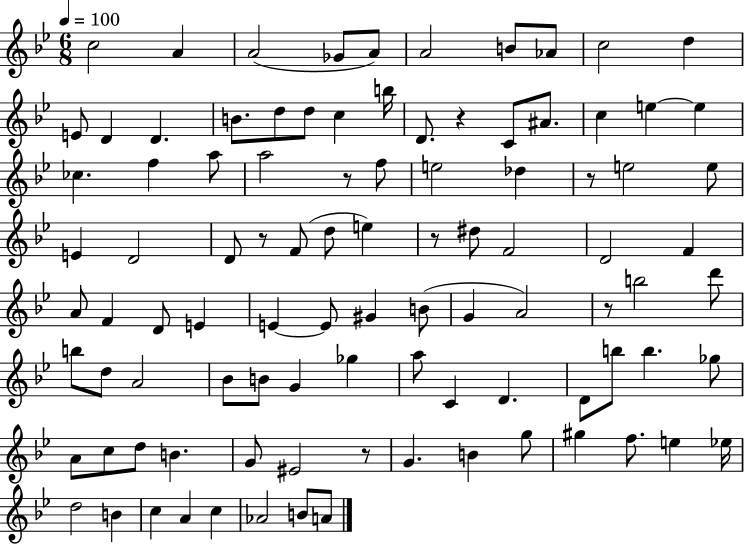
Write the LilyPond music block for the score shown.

{
  \clef treble
  \numericTimeSignature
  \time 6/8
  \key bes \major
  \tempo 4 = 100
  c''2 a'4 | a'2( ges'8 a'8) | a'2 b'8 aes'8 | c''2 d''4 | \break e'8 d'4 d'4. | b'8. d''8 d''8 c''4 b''16 | d'8. r4 c'8 ais'8. | c''4 e''4~ e''4 | \break ces''4. f''4 a''8 | a''2 r8 f''8 | e''2 des''4 | r8 e''2 e''8 | \break e'4 d'2 | d'8 r8 f'8( d''8 e''4) | r8 dis''8 f'2 | d'2 f'4 | \break a'8 f'4 d'8 e'4 | e'4~ e'8 gis'4 b'8( | g'4 a'2) | r8 b''2 d'''8 | \break b''8 d''8 a'2 | bes'8 b'8 g'4 ges''4 | a''8 c'4 d'4. | d'8 b''8 b''4. ges''8 | \break a'8 c''8 d''8 b'4. | g'8 eis'2 r8 | g'4. b'4 g''8 | gis''4 f''8. e''4 ees''16 | \break d''2 b'4 | c''4 a'4 c''4 | aes'2 b'8 a'8 | \bar "|."
}